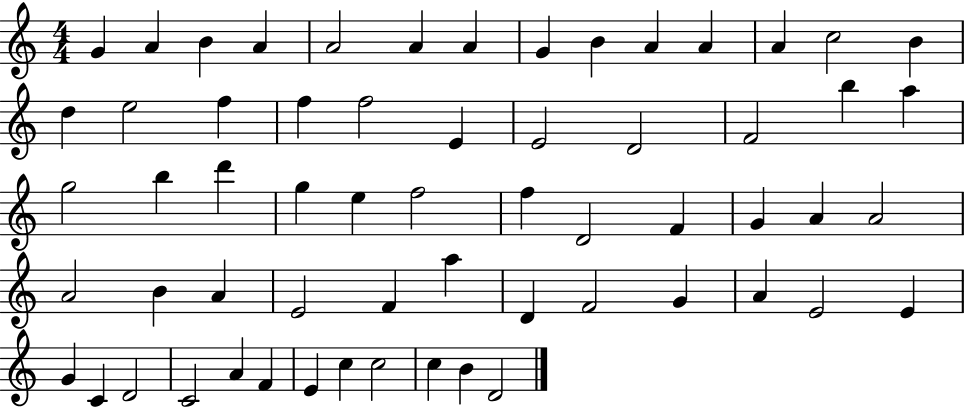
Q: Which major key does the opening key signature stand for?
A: C major